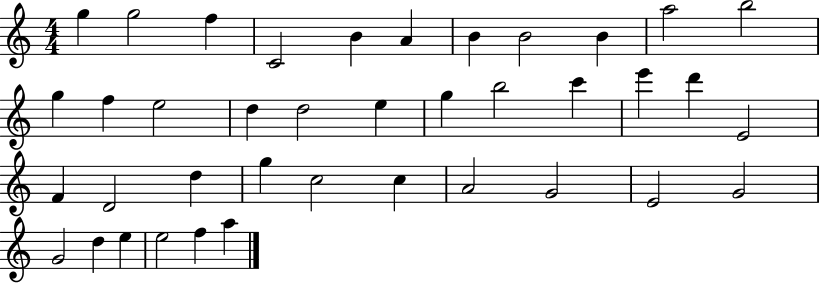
{
  \clef treble
  \numericTimeSignature
  \time 4/4
  \key c \major
  g''4 g''2 f''4 | c'2 b'4 a'4 | b'4 b'2 b'4 | a''2 b''2 | \break g''4 f''4 e''2 | d''4 d''2 e''4 | g''4 b''2 c'''4 | e'''4 d'''4 e'2 | \break f'4 d'2 d''4 | g''4 c''2 c''4 | a'2 g'2 | e'2 g'2 | \break g'2 d''4 e''4 | e''2 f''4 a''4 | \bar "|."
}